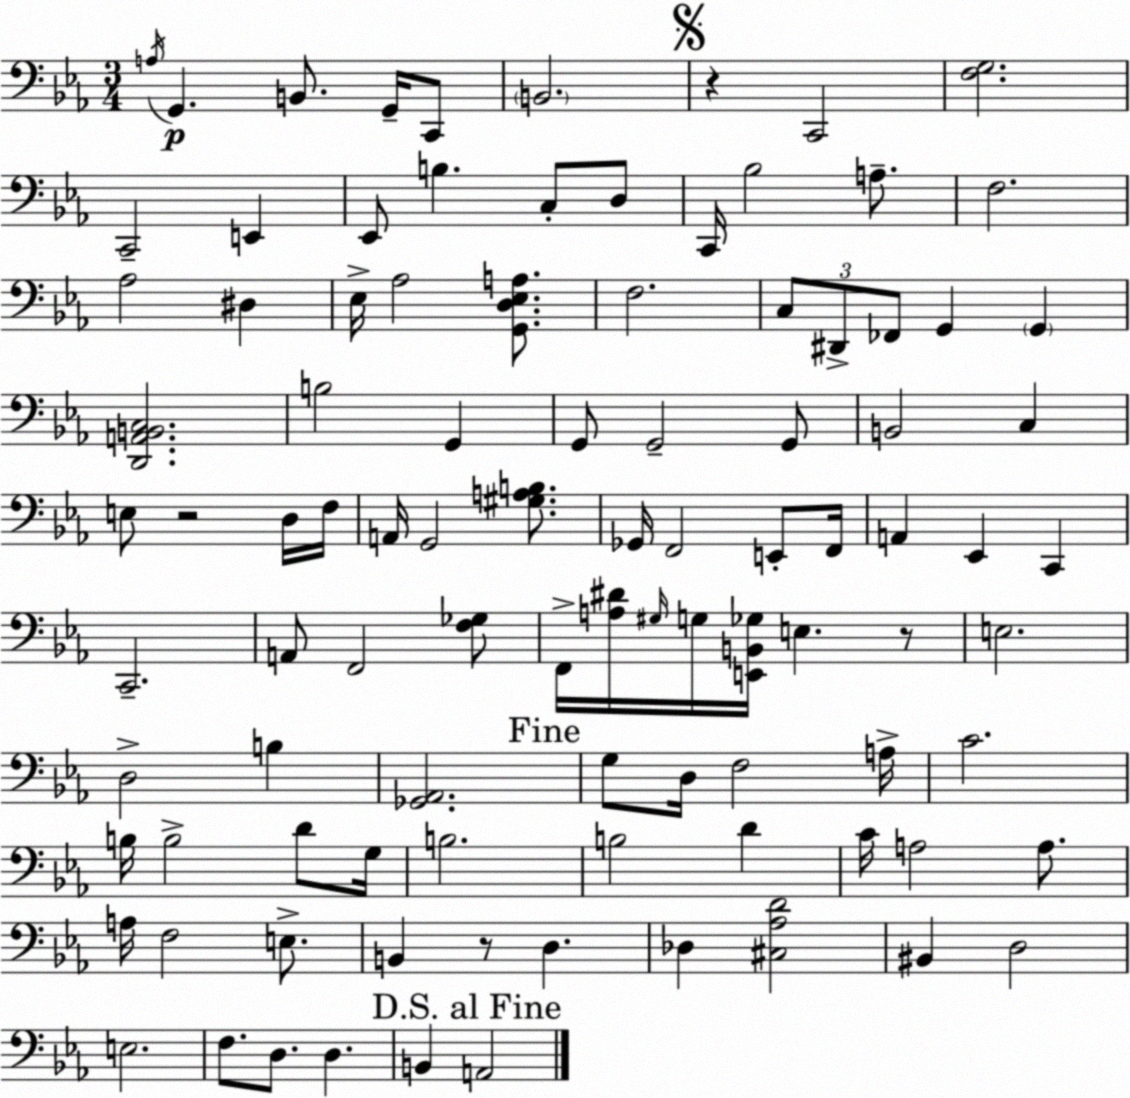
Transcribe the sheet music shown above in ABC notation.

X:1
T:
M:3/4
L:1/8
K:Cm clef=bass
{/=A,/2} !p!G,,3 =B,,3/2 !tenuto!G,,/2 C,, | =B,,6 !segno!| z2 C,,4 | [F,G,]6 |
!tenuto!C,,4 =E,,2 | E,, =B,3 .C, D, | C,,/2 B,4 !tenuto!=A,3/2 | F,6 |
A,4 ^D,2 | !accent!E,/2 A,4 [G,,D,E,=A,]3/2 | F,6 | (3C, !accent!^D,, _F,, G,,2 G,,2 |
[D,,=A,,=B,,C,]6 | =B,4 G,,2 | G,, !tenuto!G,,4 G,, | =B,,4 C,2 |
=E, z4 D,/2 F,/2 | =A,,/2 G,,4 [^G,=A,=B,]3/2 | _G,,/2 F,,4 .=E,, F,,/2 | =A,,2 E,,2 C,,2 |
!tenuto!C,,6 | =A,, F,,4 [F,_G,] | !accent!F,,/2 [=A,^D]/2 {^G,/2} =G,/2 [=E,,=B,,_G,]/2 =E,3 z | =E,6 |
!accent!D,4 =B,2 | [_G,,A,,]6 "^Fine"| G, D,/2 F,4 !accent!=A,/2 | C6 |
=B,/2 !accent!=B,4 D G,/2 | =B,6 | =B,4 D2 | C/2 =A,4 =A,3/2 |
=A,/2 F,4 !accent!=E,3/2 | =B,,2 z D,3 | _D,2 [^C,A,=D]4 | ^B,,2 D,4 |
=E,6 | F,3/2 D,3/2 D,3 | =B,,2 =A,,4 "^D.S. al Fine"|]